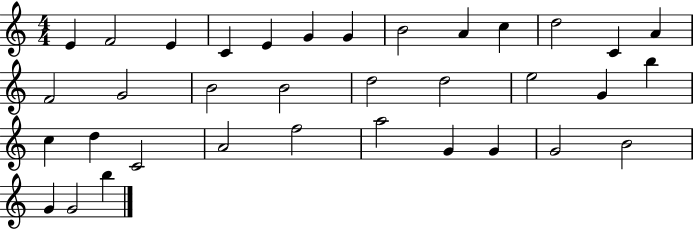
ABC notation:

X:1
T:
M:4/4
L:1/8
K:C
E2 F4 E2 | C2 E2 G2 G2 | B4 A2 c2 | d4 C2 A2 |
F4 G4 | B4 B4 | d4 d4 | e4 G2 b2 |
c2 d2 C4 | A4 f4 | a4 G2 G2 | G4 B4 |
G2 G4 b2 |]